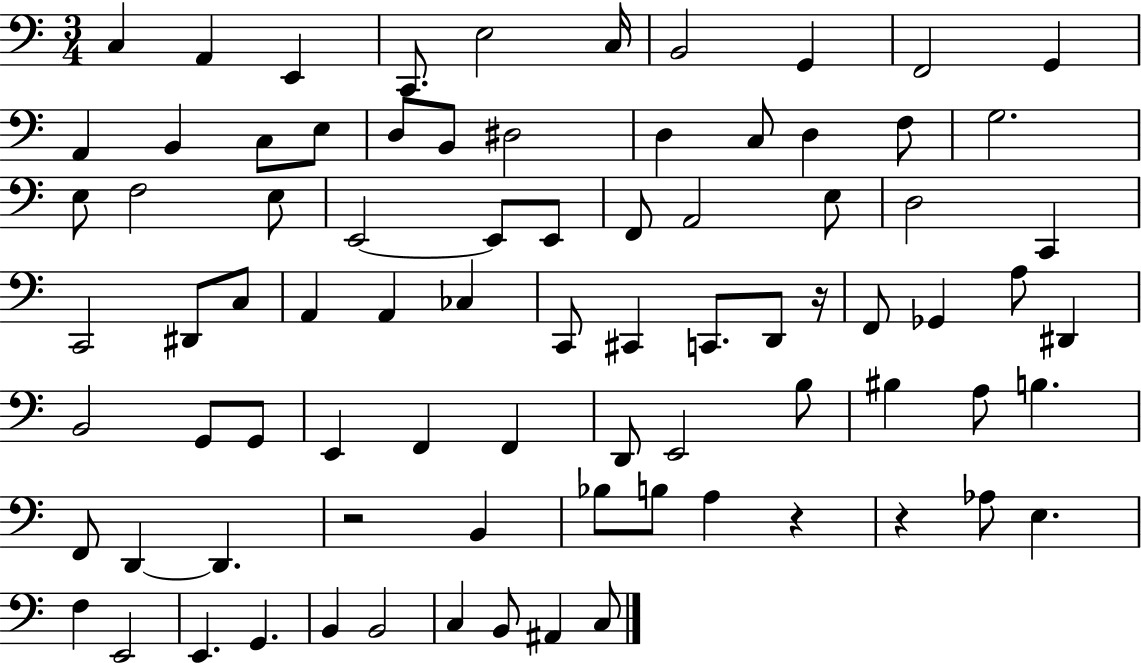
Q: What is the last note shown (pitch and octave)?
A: C3